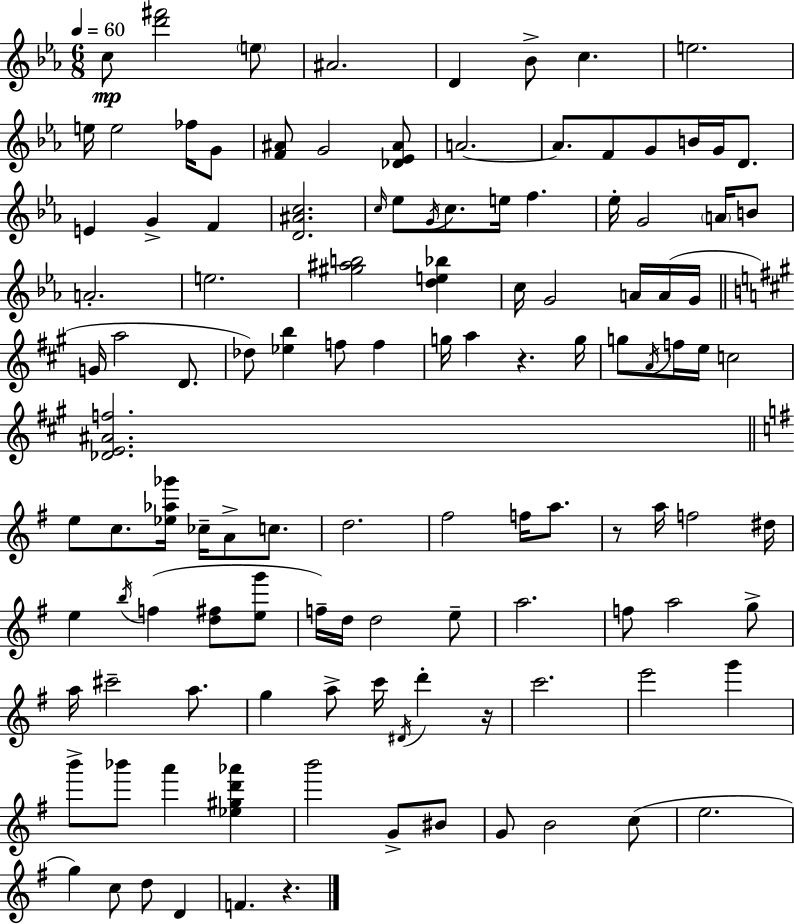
X:1
T:
M:6/8
L:1/8
Q:1/4=60
K:Cm
!mp!c [d'^f']4 =e | ^A6 | D2 !accent!B c3 | =e6 |
=e/2 =e4 _f/2 G | [F^A] G4 [_DE^A] | =A6- | =A3/2 F G =B/2 G/2 D3/2 |
=E2 !accent!G2 F2 | [D^Ac]6 | {c/2} e {/G/2} c3/2 =e/2 f3 | .e/2 G4 =A/2 =B |
.=A6 | =e6 | [^g^a=b]4 [d=e_b]2 | c/2 G4 =A/2 (=A/2 G/2 ||
K:A
=G/2 a4 D3/2 | _d) [_eb]2 =f =f2 | =g/2 a2 z3 =g/2 | =g {/A/2} =f/2 e/2 =c4 |
[_DE^A=f]6 ||
K:Em
e c3/2 [_e_a_g']/2 !tenuto!_c/2 !accent!=A =c3/2 | d6 | f4 =f/2 a3/2 | z a/2 =f4 ^d/2 |
e2 {/b/2} (=f2 [d^f] [eg'] | !tenuto!=f/2) d/2 d4 !tenuto!e | a6 | =f a4 !accent!g |
a/2 !tenuto!^c'4 a3/2 | g2 !accent!a c'/2 {/^D/2} .=d'2 z/2 | c'6 | e'4 g'2 |
!accent!b' _b' a'2 [_e^gd'_a']2 | b'4 !accent!G ^B | G B4 (c | e6 |
g2) c d D2 | =F3 z3 |]